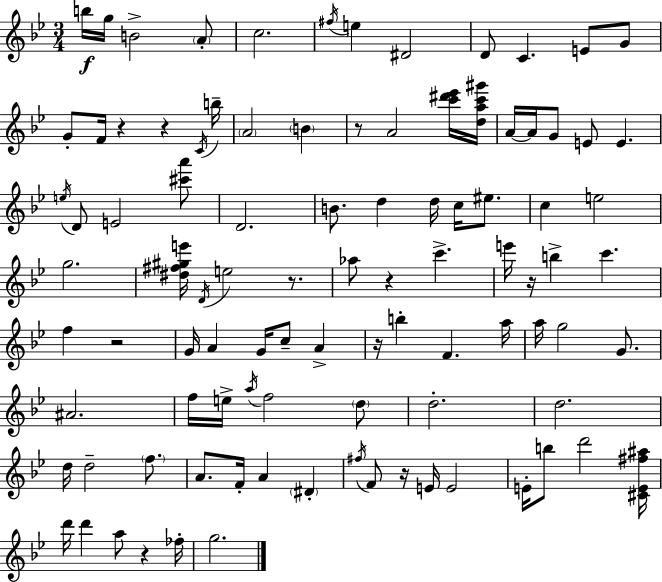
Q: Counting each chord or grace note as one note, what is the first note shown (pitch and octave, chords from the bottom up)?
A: B5